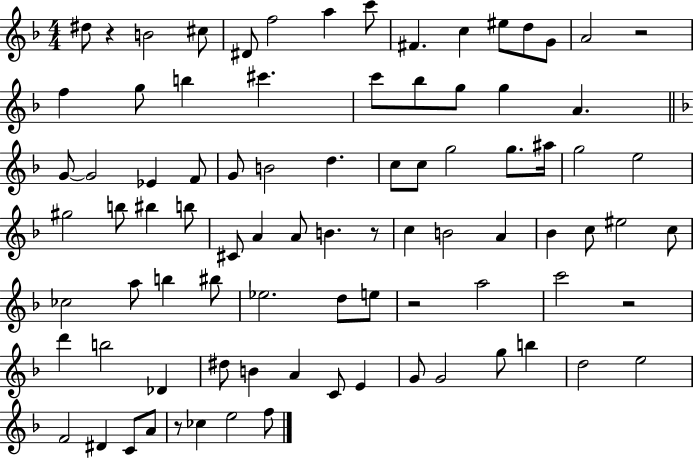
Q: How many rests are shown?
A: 6